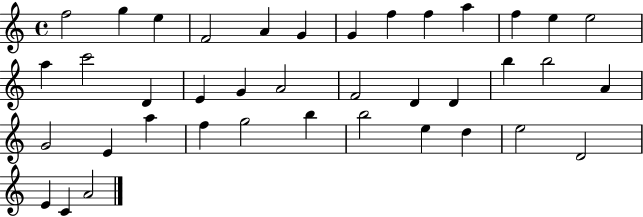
F5/h G5/q E5/q F4/h A4/q G4/q G4/q F5/q F5/q A5/q F5/q E5/q E5/h A5/q C6/h D4/q E4/q G4/q A4/h F4/h D4/q D4/q B5/q B5/h A4/q G4/h E4/q A5/q F5/q G5/h B5/q B5/h E5/q D5/q E5/h D4/h E4/q C4/q A4/h